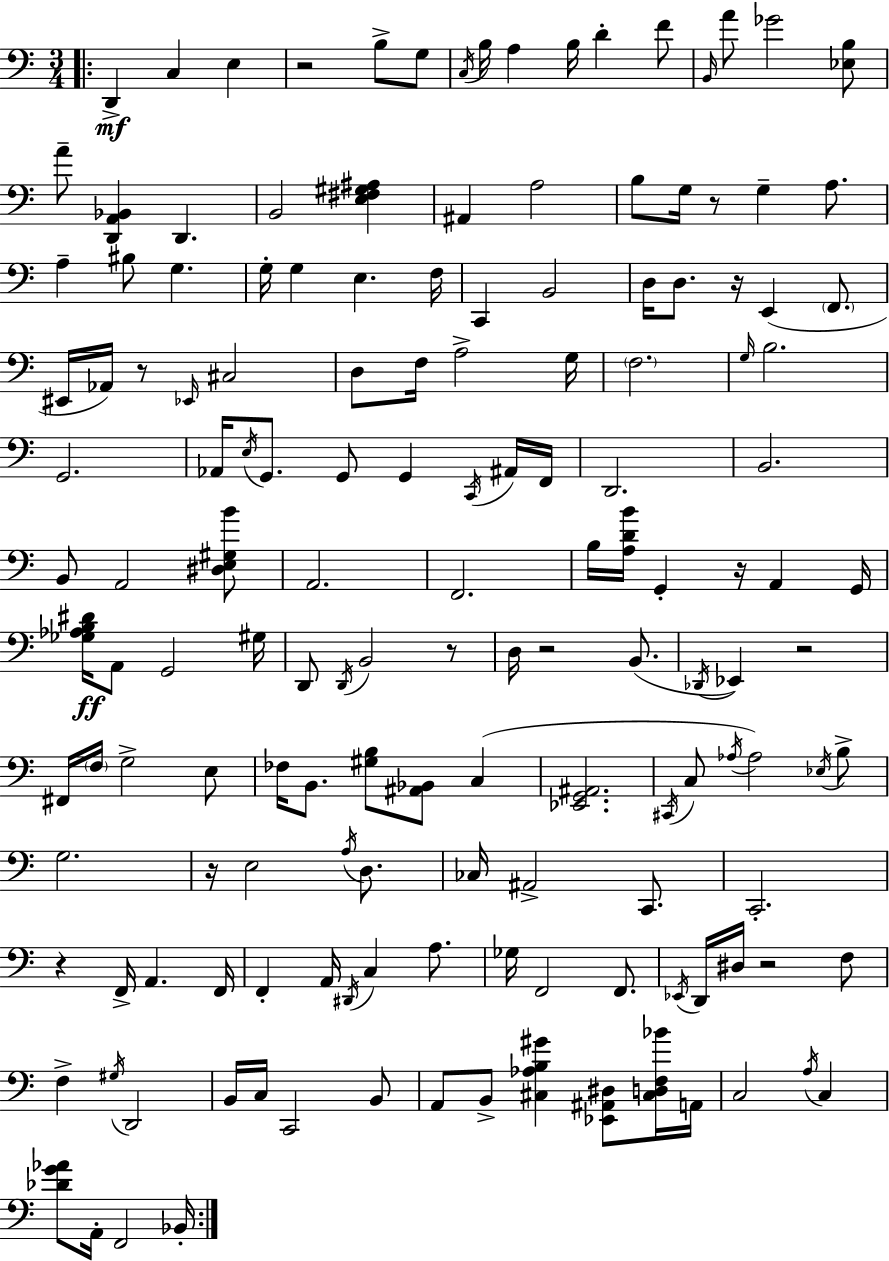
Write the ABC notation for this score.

X:1
T:
M:3/4
L:1/8
K:C clef=bass
|: !mf!!accent!D,,2 C,2 E,2 | z4 !accent!B, G, | {/C,/2} B,/2 A,2 B,/2 .D2 F | {B,,/2} A _G4 [_E,B,] |
!tenuto!A [D,,A,,_B,,]2 D,,3 | B,,4 [E,^F,^G,^A,]2 | ^A,,2 =A,4 | B, G,/2 z !tenuto!G,2 A,3/2 |
!tenuto!A,2 ^B, G,3 | .G,/2 G,2 E,3 F,/2 | C,,2 B,,4 | D,/2 D,3/2 z/2 (E,,2 F,,3/2 |
^E,,/2 _A,,/2) z {_E,,/2} ^C,4 | D, F,/2 !accent!A,4 G,/2 | F,6 | {G,/2} B,6 |
G,,6 | _A,,/2 {/E,/2} G,,3/2 G,, G,,2 {/C,,/2} ^A,,/2 F,,/2 | D,,6 | B,,6 |
B,, A,,4 [^D,E,^G,B] | A,,6 | F,,6 | B,/2 [A,DB]/2 .G,,2 z/2 A,,2 G,,/2 |
!ff![_G,_A,B,^D]/2 =A,, =G,,4 ^G,/2 | D,, {/D,,/2} B,,4 z | D,/2 z4 (B,,3/2 | {/_D,,/2} _E,,2) z4 |
^F,,/2 =F,/2 !accent!G,4 E, | _F,/2 B,,3/2 [^G,B,] [^A,,_B,,] (C,2 | [_E,,G,,^A,,]6 | {/^C,,/2} =C, {/_A,/2} _A,4) {/_E,/2} !accent!B, |
G,6 | z/2 E,4 {/A,/2} D,3/2 | _C,/2 !accent!^A,,4 =C,,3/2 | .C,,6 |
z2 !accent!F,,/2 A,,3 F,,/2 | .F,,2 A,,/2 {/^D,,/2} C,2 A,3/2 | _G,/2 F,,4 F,,3/2 | {/_E,,/2} D,,/2 ^D,/2 z4 F, |
!accent!F,2 {/^G,/2} D,,4 | B,,/2 C,/2 C,,4 B,, | A,, !accent!B,, [^C,_A,B,^G]2 [_E,,^A,,^D,] [^C,=D,F,_B]/2 =A,,/2 | C,4 {/A,/2} C,2 |
[_DG_A] .=A,,/2 F,,4 ._B,,/2 :|